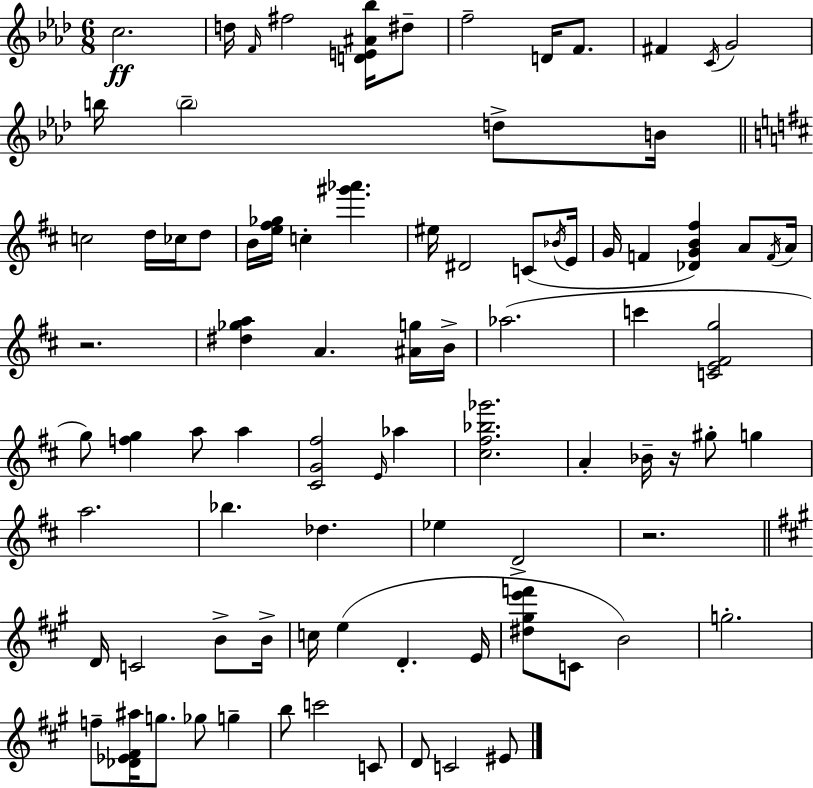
C5/h. D5/s {F4/s} F#5/h [D4,E4,A#4,Bb5]/s D#5/e F5/h D4/s F4/e. F#4/q {C4/s} G4/h B5/s B5/h D5/e B4/s C5/h D5/s Cb5/s D5/e B4/s [E5,F#5,Gb5]/s C5/q [G#6,Ab6]/q. E#5/s D#4/h C4/e {Bb4/s} E4/s G4/s F4/q [Db4,G4,B4,F#5]/q A4/e {F4/s} A4/s R/h. [D#5,Gb5,A5]/q A4/q. [A#4,G5]/s B4/s Ab5/h. C6/q [C4,E4,F#4,G5]/h G5/e [F5,G5]/q A5/e A5/q [C#4,G4,F#5]/h {E4/s} Ab5/q [C#5,F#5,Bb5,Gb6]/h. A4/q Bb4/s R/s G#5/e G5/q A5/h. Bb5/q. Db5/q. Eb5/q D4/h R/h. D4/s C4/h B4/e B4/s C5/s E5/q D4/q. E4/s [D#5,G#5,E6,F6]/e C4/e B4/h G5/h. F5/e [Db4,Eb4,F#4,A#5]/s G5/e. Gb5/e G5/q B5/e C6/h C4/e D4/e C4/h E#4/e